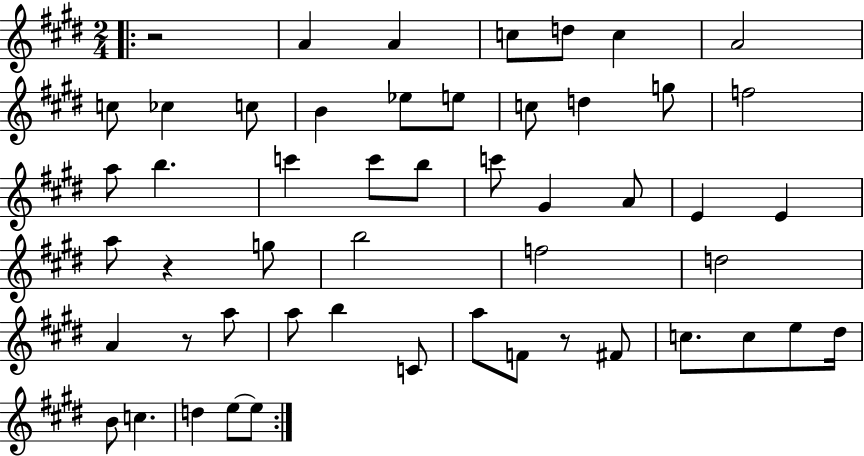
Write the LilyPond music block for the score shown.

{
  \clef treble
  \numericTimeSignature
  \time 2/4
  \key e \major
  \repeat volta 2 { \bar ".|:" r2 | a'4 a'4 | c''8 d''8 c''4 | a'2 | \break c''8 ces''4 c''8 | b'4 ees''8 e''8 | c''8 d''4 g''8 | f''2 | \break a''8 b''4. | c'''4 c'''8 b''8 | c'''8 gis'4 a'8 | e'4 e'4 | \break a''8 r4 g''8 | b''2 | f''2 | d''2 | \break a'4 r8 a''8 | a''8 b''4 c'8 | a''8 f'8 r8 fis'8 | c''8. c''8 e''8 dis''16 | \break b'8 c''4. | d''4 e''8~ e''8 | }
}